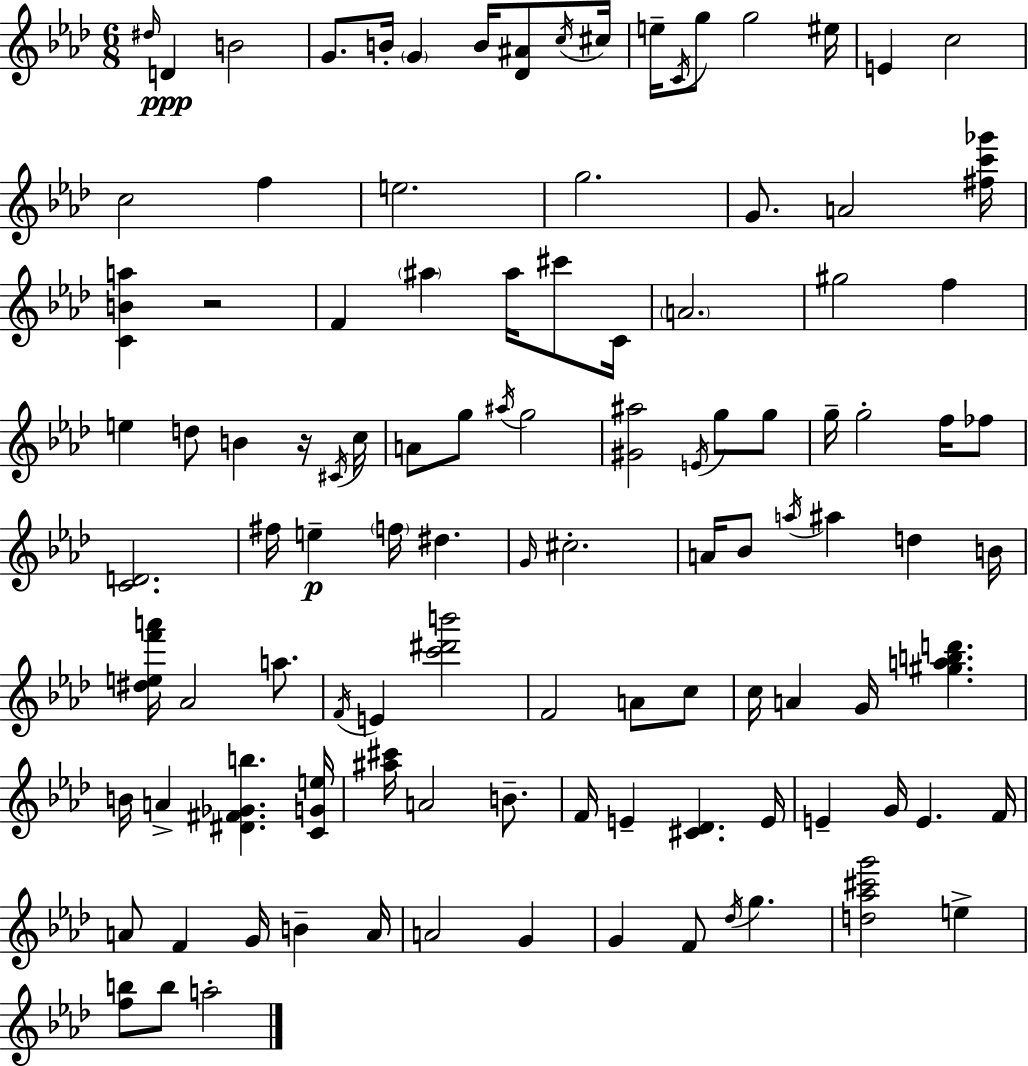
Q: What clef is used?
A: treble